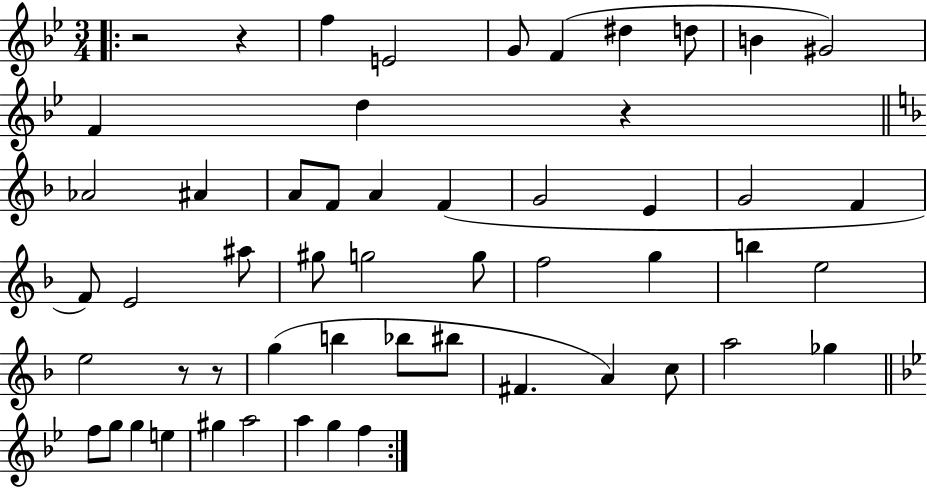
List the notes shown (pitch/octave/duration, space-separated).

R/h R/q F5/q E4/h G4/e F4/q D#5/q D5/e B4/q G#4/h F4/q D5/q R/q Ab4/h A#4/q A4/e F4/e A4/q F4/q G4/h E4/q G4/h F4/q F4/e E4/h A#5/e G#5/e G5/h G5/e F5/h G5/q B5/q E5/h E5/h R/e R/e G5/q B5/q Bb5/e B#5/e F#4/q. A4/q C5/e A5/h Gb5/q F5/e G5/e G5/q E5/q G#5/q A5/h A5/q G5/q F5/q